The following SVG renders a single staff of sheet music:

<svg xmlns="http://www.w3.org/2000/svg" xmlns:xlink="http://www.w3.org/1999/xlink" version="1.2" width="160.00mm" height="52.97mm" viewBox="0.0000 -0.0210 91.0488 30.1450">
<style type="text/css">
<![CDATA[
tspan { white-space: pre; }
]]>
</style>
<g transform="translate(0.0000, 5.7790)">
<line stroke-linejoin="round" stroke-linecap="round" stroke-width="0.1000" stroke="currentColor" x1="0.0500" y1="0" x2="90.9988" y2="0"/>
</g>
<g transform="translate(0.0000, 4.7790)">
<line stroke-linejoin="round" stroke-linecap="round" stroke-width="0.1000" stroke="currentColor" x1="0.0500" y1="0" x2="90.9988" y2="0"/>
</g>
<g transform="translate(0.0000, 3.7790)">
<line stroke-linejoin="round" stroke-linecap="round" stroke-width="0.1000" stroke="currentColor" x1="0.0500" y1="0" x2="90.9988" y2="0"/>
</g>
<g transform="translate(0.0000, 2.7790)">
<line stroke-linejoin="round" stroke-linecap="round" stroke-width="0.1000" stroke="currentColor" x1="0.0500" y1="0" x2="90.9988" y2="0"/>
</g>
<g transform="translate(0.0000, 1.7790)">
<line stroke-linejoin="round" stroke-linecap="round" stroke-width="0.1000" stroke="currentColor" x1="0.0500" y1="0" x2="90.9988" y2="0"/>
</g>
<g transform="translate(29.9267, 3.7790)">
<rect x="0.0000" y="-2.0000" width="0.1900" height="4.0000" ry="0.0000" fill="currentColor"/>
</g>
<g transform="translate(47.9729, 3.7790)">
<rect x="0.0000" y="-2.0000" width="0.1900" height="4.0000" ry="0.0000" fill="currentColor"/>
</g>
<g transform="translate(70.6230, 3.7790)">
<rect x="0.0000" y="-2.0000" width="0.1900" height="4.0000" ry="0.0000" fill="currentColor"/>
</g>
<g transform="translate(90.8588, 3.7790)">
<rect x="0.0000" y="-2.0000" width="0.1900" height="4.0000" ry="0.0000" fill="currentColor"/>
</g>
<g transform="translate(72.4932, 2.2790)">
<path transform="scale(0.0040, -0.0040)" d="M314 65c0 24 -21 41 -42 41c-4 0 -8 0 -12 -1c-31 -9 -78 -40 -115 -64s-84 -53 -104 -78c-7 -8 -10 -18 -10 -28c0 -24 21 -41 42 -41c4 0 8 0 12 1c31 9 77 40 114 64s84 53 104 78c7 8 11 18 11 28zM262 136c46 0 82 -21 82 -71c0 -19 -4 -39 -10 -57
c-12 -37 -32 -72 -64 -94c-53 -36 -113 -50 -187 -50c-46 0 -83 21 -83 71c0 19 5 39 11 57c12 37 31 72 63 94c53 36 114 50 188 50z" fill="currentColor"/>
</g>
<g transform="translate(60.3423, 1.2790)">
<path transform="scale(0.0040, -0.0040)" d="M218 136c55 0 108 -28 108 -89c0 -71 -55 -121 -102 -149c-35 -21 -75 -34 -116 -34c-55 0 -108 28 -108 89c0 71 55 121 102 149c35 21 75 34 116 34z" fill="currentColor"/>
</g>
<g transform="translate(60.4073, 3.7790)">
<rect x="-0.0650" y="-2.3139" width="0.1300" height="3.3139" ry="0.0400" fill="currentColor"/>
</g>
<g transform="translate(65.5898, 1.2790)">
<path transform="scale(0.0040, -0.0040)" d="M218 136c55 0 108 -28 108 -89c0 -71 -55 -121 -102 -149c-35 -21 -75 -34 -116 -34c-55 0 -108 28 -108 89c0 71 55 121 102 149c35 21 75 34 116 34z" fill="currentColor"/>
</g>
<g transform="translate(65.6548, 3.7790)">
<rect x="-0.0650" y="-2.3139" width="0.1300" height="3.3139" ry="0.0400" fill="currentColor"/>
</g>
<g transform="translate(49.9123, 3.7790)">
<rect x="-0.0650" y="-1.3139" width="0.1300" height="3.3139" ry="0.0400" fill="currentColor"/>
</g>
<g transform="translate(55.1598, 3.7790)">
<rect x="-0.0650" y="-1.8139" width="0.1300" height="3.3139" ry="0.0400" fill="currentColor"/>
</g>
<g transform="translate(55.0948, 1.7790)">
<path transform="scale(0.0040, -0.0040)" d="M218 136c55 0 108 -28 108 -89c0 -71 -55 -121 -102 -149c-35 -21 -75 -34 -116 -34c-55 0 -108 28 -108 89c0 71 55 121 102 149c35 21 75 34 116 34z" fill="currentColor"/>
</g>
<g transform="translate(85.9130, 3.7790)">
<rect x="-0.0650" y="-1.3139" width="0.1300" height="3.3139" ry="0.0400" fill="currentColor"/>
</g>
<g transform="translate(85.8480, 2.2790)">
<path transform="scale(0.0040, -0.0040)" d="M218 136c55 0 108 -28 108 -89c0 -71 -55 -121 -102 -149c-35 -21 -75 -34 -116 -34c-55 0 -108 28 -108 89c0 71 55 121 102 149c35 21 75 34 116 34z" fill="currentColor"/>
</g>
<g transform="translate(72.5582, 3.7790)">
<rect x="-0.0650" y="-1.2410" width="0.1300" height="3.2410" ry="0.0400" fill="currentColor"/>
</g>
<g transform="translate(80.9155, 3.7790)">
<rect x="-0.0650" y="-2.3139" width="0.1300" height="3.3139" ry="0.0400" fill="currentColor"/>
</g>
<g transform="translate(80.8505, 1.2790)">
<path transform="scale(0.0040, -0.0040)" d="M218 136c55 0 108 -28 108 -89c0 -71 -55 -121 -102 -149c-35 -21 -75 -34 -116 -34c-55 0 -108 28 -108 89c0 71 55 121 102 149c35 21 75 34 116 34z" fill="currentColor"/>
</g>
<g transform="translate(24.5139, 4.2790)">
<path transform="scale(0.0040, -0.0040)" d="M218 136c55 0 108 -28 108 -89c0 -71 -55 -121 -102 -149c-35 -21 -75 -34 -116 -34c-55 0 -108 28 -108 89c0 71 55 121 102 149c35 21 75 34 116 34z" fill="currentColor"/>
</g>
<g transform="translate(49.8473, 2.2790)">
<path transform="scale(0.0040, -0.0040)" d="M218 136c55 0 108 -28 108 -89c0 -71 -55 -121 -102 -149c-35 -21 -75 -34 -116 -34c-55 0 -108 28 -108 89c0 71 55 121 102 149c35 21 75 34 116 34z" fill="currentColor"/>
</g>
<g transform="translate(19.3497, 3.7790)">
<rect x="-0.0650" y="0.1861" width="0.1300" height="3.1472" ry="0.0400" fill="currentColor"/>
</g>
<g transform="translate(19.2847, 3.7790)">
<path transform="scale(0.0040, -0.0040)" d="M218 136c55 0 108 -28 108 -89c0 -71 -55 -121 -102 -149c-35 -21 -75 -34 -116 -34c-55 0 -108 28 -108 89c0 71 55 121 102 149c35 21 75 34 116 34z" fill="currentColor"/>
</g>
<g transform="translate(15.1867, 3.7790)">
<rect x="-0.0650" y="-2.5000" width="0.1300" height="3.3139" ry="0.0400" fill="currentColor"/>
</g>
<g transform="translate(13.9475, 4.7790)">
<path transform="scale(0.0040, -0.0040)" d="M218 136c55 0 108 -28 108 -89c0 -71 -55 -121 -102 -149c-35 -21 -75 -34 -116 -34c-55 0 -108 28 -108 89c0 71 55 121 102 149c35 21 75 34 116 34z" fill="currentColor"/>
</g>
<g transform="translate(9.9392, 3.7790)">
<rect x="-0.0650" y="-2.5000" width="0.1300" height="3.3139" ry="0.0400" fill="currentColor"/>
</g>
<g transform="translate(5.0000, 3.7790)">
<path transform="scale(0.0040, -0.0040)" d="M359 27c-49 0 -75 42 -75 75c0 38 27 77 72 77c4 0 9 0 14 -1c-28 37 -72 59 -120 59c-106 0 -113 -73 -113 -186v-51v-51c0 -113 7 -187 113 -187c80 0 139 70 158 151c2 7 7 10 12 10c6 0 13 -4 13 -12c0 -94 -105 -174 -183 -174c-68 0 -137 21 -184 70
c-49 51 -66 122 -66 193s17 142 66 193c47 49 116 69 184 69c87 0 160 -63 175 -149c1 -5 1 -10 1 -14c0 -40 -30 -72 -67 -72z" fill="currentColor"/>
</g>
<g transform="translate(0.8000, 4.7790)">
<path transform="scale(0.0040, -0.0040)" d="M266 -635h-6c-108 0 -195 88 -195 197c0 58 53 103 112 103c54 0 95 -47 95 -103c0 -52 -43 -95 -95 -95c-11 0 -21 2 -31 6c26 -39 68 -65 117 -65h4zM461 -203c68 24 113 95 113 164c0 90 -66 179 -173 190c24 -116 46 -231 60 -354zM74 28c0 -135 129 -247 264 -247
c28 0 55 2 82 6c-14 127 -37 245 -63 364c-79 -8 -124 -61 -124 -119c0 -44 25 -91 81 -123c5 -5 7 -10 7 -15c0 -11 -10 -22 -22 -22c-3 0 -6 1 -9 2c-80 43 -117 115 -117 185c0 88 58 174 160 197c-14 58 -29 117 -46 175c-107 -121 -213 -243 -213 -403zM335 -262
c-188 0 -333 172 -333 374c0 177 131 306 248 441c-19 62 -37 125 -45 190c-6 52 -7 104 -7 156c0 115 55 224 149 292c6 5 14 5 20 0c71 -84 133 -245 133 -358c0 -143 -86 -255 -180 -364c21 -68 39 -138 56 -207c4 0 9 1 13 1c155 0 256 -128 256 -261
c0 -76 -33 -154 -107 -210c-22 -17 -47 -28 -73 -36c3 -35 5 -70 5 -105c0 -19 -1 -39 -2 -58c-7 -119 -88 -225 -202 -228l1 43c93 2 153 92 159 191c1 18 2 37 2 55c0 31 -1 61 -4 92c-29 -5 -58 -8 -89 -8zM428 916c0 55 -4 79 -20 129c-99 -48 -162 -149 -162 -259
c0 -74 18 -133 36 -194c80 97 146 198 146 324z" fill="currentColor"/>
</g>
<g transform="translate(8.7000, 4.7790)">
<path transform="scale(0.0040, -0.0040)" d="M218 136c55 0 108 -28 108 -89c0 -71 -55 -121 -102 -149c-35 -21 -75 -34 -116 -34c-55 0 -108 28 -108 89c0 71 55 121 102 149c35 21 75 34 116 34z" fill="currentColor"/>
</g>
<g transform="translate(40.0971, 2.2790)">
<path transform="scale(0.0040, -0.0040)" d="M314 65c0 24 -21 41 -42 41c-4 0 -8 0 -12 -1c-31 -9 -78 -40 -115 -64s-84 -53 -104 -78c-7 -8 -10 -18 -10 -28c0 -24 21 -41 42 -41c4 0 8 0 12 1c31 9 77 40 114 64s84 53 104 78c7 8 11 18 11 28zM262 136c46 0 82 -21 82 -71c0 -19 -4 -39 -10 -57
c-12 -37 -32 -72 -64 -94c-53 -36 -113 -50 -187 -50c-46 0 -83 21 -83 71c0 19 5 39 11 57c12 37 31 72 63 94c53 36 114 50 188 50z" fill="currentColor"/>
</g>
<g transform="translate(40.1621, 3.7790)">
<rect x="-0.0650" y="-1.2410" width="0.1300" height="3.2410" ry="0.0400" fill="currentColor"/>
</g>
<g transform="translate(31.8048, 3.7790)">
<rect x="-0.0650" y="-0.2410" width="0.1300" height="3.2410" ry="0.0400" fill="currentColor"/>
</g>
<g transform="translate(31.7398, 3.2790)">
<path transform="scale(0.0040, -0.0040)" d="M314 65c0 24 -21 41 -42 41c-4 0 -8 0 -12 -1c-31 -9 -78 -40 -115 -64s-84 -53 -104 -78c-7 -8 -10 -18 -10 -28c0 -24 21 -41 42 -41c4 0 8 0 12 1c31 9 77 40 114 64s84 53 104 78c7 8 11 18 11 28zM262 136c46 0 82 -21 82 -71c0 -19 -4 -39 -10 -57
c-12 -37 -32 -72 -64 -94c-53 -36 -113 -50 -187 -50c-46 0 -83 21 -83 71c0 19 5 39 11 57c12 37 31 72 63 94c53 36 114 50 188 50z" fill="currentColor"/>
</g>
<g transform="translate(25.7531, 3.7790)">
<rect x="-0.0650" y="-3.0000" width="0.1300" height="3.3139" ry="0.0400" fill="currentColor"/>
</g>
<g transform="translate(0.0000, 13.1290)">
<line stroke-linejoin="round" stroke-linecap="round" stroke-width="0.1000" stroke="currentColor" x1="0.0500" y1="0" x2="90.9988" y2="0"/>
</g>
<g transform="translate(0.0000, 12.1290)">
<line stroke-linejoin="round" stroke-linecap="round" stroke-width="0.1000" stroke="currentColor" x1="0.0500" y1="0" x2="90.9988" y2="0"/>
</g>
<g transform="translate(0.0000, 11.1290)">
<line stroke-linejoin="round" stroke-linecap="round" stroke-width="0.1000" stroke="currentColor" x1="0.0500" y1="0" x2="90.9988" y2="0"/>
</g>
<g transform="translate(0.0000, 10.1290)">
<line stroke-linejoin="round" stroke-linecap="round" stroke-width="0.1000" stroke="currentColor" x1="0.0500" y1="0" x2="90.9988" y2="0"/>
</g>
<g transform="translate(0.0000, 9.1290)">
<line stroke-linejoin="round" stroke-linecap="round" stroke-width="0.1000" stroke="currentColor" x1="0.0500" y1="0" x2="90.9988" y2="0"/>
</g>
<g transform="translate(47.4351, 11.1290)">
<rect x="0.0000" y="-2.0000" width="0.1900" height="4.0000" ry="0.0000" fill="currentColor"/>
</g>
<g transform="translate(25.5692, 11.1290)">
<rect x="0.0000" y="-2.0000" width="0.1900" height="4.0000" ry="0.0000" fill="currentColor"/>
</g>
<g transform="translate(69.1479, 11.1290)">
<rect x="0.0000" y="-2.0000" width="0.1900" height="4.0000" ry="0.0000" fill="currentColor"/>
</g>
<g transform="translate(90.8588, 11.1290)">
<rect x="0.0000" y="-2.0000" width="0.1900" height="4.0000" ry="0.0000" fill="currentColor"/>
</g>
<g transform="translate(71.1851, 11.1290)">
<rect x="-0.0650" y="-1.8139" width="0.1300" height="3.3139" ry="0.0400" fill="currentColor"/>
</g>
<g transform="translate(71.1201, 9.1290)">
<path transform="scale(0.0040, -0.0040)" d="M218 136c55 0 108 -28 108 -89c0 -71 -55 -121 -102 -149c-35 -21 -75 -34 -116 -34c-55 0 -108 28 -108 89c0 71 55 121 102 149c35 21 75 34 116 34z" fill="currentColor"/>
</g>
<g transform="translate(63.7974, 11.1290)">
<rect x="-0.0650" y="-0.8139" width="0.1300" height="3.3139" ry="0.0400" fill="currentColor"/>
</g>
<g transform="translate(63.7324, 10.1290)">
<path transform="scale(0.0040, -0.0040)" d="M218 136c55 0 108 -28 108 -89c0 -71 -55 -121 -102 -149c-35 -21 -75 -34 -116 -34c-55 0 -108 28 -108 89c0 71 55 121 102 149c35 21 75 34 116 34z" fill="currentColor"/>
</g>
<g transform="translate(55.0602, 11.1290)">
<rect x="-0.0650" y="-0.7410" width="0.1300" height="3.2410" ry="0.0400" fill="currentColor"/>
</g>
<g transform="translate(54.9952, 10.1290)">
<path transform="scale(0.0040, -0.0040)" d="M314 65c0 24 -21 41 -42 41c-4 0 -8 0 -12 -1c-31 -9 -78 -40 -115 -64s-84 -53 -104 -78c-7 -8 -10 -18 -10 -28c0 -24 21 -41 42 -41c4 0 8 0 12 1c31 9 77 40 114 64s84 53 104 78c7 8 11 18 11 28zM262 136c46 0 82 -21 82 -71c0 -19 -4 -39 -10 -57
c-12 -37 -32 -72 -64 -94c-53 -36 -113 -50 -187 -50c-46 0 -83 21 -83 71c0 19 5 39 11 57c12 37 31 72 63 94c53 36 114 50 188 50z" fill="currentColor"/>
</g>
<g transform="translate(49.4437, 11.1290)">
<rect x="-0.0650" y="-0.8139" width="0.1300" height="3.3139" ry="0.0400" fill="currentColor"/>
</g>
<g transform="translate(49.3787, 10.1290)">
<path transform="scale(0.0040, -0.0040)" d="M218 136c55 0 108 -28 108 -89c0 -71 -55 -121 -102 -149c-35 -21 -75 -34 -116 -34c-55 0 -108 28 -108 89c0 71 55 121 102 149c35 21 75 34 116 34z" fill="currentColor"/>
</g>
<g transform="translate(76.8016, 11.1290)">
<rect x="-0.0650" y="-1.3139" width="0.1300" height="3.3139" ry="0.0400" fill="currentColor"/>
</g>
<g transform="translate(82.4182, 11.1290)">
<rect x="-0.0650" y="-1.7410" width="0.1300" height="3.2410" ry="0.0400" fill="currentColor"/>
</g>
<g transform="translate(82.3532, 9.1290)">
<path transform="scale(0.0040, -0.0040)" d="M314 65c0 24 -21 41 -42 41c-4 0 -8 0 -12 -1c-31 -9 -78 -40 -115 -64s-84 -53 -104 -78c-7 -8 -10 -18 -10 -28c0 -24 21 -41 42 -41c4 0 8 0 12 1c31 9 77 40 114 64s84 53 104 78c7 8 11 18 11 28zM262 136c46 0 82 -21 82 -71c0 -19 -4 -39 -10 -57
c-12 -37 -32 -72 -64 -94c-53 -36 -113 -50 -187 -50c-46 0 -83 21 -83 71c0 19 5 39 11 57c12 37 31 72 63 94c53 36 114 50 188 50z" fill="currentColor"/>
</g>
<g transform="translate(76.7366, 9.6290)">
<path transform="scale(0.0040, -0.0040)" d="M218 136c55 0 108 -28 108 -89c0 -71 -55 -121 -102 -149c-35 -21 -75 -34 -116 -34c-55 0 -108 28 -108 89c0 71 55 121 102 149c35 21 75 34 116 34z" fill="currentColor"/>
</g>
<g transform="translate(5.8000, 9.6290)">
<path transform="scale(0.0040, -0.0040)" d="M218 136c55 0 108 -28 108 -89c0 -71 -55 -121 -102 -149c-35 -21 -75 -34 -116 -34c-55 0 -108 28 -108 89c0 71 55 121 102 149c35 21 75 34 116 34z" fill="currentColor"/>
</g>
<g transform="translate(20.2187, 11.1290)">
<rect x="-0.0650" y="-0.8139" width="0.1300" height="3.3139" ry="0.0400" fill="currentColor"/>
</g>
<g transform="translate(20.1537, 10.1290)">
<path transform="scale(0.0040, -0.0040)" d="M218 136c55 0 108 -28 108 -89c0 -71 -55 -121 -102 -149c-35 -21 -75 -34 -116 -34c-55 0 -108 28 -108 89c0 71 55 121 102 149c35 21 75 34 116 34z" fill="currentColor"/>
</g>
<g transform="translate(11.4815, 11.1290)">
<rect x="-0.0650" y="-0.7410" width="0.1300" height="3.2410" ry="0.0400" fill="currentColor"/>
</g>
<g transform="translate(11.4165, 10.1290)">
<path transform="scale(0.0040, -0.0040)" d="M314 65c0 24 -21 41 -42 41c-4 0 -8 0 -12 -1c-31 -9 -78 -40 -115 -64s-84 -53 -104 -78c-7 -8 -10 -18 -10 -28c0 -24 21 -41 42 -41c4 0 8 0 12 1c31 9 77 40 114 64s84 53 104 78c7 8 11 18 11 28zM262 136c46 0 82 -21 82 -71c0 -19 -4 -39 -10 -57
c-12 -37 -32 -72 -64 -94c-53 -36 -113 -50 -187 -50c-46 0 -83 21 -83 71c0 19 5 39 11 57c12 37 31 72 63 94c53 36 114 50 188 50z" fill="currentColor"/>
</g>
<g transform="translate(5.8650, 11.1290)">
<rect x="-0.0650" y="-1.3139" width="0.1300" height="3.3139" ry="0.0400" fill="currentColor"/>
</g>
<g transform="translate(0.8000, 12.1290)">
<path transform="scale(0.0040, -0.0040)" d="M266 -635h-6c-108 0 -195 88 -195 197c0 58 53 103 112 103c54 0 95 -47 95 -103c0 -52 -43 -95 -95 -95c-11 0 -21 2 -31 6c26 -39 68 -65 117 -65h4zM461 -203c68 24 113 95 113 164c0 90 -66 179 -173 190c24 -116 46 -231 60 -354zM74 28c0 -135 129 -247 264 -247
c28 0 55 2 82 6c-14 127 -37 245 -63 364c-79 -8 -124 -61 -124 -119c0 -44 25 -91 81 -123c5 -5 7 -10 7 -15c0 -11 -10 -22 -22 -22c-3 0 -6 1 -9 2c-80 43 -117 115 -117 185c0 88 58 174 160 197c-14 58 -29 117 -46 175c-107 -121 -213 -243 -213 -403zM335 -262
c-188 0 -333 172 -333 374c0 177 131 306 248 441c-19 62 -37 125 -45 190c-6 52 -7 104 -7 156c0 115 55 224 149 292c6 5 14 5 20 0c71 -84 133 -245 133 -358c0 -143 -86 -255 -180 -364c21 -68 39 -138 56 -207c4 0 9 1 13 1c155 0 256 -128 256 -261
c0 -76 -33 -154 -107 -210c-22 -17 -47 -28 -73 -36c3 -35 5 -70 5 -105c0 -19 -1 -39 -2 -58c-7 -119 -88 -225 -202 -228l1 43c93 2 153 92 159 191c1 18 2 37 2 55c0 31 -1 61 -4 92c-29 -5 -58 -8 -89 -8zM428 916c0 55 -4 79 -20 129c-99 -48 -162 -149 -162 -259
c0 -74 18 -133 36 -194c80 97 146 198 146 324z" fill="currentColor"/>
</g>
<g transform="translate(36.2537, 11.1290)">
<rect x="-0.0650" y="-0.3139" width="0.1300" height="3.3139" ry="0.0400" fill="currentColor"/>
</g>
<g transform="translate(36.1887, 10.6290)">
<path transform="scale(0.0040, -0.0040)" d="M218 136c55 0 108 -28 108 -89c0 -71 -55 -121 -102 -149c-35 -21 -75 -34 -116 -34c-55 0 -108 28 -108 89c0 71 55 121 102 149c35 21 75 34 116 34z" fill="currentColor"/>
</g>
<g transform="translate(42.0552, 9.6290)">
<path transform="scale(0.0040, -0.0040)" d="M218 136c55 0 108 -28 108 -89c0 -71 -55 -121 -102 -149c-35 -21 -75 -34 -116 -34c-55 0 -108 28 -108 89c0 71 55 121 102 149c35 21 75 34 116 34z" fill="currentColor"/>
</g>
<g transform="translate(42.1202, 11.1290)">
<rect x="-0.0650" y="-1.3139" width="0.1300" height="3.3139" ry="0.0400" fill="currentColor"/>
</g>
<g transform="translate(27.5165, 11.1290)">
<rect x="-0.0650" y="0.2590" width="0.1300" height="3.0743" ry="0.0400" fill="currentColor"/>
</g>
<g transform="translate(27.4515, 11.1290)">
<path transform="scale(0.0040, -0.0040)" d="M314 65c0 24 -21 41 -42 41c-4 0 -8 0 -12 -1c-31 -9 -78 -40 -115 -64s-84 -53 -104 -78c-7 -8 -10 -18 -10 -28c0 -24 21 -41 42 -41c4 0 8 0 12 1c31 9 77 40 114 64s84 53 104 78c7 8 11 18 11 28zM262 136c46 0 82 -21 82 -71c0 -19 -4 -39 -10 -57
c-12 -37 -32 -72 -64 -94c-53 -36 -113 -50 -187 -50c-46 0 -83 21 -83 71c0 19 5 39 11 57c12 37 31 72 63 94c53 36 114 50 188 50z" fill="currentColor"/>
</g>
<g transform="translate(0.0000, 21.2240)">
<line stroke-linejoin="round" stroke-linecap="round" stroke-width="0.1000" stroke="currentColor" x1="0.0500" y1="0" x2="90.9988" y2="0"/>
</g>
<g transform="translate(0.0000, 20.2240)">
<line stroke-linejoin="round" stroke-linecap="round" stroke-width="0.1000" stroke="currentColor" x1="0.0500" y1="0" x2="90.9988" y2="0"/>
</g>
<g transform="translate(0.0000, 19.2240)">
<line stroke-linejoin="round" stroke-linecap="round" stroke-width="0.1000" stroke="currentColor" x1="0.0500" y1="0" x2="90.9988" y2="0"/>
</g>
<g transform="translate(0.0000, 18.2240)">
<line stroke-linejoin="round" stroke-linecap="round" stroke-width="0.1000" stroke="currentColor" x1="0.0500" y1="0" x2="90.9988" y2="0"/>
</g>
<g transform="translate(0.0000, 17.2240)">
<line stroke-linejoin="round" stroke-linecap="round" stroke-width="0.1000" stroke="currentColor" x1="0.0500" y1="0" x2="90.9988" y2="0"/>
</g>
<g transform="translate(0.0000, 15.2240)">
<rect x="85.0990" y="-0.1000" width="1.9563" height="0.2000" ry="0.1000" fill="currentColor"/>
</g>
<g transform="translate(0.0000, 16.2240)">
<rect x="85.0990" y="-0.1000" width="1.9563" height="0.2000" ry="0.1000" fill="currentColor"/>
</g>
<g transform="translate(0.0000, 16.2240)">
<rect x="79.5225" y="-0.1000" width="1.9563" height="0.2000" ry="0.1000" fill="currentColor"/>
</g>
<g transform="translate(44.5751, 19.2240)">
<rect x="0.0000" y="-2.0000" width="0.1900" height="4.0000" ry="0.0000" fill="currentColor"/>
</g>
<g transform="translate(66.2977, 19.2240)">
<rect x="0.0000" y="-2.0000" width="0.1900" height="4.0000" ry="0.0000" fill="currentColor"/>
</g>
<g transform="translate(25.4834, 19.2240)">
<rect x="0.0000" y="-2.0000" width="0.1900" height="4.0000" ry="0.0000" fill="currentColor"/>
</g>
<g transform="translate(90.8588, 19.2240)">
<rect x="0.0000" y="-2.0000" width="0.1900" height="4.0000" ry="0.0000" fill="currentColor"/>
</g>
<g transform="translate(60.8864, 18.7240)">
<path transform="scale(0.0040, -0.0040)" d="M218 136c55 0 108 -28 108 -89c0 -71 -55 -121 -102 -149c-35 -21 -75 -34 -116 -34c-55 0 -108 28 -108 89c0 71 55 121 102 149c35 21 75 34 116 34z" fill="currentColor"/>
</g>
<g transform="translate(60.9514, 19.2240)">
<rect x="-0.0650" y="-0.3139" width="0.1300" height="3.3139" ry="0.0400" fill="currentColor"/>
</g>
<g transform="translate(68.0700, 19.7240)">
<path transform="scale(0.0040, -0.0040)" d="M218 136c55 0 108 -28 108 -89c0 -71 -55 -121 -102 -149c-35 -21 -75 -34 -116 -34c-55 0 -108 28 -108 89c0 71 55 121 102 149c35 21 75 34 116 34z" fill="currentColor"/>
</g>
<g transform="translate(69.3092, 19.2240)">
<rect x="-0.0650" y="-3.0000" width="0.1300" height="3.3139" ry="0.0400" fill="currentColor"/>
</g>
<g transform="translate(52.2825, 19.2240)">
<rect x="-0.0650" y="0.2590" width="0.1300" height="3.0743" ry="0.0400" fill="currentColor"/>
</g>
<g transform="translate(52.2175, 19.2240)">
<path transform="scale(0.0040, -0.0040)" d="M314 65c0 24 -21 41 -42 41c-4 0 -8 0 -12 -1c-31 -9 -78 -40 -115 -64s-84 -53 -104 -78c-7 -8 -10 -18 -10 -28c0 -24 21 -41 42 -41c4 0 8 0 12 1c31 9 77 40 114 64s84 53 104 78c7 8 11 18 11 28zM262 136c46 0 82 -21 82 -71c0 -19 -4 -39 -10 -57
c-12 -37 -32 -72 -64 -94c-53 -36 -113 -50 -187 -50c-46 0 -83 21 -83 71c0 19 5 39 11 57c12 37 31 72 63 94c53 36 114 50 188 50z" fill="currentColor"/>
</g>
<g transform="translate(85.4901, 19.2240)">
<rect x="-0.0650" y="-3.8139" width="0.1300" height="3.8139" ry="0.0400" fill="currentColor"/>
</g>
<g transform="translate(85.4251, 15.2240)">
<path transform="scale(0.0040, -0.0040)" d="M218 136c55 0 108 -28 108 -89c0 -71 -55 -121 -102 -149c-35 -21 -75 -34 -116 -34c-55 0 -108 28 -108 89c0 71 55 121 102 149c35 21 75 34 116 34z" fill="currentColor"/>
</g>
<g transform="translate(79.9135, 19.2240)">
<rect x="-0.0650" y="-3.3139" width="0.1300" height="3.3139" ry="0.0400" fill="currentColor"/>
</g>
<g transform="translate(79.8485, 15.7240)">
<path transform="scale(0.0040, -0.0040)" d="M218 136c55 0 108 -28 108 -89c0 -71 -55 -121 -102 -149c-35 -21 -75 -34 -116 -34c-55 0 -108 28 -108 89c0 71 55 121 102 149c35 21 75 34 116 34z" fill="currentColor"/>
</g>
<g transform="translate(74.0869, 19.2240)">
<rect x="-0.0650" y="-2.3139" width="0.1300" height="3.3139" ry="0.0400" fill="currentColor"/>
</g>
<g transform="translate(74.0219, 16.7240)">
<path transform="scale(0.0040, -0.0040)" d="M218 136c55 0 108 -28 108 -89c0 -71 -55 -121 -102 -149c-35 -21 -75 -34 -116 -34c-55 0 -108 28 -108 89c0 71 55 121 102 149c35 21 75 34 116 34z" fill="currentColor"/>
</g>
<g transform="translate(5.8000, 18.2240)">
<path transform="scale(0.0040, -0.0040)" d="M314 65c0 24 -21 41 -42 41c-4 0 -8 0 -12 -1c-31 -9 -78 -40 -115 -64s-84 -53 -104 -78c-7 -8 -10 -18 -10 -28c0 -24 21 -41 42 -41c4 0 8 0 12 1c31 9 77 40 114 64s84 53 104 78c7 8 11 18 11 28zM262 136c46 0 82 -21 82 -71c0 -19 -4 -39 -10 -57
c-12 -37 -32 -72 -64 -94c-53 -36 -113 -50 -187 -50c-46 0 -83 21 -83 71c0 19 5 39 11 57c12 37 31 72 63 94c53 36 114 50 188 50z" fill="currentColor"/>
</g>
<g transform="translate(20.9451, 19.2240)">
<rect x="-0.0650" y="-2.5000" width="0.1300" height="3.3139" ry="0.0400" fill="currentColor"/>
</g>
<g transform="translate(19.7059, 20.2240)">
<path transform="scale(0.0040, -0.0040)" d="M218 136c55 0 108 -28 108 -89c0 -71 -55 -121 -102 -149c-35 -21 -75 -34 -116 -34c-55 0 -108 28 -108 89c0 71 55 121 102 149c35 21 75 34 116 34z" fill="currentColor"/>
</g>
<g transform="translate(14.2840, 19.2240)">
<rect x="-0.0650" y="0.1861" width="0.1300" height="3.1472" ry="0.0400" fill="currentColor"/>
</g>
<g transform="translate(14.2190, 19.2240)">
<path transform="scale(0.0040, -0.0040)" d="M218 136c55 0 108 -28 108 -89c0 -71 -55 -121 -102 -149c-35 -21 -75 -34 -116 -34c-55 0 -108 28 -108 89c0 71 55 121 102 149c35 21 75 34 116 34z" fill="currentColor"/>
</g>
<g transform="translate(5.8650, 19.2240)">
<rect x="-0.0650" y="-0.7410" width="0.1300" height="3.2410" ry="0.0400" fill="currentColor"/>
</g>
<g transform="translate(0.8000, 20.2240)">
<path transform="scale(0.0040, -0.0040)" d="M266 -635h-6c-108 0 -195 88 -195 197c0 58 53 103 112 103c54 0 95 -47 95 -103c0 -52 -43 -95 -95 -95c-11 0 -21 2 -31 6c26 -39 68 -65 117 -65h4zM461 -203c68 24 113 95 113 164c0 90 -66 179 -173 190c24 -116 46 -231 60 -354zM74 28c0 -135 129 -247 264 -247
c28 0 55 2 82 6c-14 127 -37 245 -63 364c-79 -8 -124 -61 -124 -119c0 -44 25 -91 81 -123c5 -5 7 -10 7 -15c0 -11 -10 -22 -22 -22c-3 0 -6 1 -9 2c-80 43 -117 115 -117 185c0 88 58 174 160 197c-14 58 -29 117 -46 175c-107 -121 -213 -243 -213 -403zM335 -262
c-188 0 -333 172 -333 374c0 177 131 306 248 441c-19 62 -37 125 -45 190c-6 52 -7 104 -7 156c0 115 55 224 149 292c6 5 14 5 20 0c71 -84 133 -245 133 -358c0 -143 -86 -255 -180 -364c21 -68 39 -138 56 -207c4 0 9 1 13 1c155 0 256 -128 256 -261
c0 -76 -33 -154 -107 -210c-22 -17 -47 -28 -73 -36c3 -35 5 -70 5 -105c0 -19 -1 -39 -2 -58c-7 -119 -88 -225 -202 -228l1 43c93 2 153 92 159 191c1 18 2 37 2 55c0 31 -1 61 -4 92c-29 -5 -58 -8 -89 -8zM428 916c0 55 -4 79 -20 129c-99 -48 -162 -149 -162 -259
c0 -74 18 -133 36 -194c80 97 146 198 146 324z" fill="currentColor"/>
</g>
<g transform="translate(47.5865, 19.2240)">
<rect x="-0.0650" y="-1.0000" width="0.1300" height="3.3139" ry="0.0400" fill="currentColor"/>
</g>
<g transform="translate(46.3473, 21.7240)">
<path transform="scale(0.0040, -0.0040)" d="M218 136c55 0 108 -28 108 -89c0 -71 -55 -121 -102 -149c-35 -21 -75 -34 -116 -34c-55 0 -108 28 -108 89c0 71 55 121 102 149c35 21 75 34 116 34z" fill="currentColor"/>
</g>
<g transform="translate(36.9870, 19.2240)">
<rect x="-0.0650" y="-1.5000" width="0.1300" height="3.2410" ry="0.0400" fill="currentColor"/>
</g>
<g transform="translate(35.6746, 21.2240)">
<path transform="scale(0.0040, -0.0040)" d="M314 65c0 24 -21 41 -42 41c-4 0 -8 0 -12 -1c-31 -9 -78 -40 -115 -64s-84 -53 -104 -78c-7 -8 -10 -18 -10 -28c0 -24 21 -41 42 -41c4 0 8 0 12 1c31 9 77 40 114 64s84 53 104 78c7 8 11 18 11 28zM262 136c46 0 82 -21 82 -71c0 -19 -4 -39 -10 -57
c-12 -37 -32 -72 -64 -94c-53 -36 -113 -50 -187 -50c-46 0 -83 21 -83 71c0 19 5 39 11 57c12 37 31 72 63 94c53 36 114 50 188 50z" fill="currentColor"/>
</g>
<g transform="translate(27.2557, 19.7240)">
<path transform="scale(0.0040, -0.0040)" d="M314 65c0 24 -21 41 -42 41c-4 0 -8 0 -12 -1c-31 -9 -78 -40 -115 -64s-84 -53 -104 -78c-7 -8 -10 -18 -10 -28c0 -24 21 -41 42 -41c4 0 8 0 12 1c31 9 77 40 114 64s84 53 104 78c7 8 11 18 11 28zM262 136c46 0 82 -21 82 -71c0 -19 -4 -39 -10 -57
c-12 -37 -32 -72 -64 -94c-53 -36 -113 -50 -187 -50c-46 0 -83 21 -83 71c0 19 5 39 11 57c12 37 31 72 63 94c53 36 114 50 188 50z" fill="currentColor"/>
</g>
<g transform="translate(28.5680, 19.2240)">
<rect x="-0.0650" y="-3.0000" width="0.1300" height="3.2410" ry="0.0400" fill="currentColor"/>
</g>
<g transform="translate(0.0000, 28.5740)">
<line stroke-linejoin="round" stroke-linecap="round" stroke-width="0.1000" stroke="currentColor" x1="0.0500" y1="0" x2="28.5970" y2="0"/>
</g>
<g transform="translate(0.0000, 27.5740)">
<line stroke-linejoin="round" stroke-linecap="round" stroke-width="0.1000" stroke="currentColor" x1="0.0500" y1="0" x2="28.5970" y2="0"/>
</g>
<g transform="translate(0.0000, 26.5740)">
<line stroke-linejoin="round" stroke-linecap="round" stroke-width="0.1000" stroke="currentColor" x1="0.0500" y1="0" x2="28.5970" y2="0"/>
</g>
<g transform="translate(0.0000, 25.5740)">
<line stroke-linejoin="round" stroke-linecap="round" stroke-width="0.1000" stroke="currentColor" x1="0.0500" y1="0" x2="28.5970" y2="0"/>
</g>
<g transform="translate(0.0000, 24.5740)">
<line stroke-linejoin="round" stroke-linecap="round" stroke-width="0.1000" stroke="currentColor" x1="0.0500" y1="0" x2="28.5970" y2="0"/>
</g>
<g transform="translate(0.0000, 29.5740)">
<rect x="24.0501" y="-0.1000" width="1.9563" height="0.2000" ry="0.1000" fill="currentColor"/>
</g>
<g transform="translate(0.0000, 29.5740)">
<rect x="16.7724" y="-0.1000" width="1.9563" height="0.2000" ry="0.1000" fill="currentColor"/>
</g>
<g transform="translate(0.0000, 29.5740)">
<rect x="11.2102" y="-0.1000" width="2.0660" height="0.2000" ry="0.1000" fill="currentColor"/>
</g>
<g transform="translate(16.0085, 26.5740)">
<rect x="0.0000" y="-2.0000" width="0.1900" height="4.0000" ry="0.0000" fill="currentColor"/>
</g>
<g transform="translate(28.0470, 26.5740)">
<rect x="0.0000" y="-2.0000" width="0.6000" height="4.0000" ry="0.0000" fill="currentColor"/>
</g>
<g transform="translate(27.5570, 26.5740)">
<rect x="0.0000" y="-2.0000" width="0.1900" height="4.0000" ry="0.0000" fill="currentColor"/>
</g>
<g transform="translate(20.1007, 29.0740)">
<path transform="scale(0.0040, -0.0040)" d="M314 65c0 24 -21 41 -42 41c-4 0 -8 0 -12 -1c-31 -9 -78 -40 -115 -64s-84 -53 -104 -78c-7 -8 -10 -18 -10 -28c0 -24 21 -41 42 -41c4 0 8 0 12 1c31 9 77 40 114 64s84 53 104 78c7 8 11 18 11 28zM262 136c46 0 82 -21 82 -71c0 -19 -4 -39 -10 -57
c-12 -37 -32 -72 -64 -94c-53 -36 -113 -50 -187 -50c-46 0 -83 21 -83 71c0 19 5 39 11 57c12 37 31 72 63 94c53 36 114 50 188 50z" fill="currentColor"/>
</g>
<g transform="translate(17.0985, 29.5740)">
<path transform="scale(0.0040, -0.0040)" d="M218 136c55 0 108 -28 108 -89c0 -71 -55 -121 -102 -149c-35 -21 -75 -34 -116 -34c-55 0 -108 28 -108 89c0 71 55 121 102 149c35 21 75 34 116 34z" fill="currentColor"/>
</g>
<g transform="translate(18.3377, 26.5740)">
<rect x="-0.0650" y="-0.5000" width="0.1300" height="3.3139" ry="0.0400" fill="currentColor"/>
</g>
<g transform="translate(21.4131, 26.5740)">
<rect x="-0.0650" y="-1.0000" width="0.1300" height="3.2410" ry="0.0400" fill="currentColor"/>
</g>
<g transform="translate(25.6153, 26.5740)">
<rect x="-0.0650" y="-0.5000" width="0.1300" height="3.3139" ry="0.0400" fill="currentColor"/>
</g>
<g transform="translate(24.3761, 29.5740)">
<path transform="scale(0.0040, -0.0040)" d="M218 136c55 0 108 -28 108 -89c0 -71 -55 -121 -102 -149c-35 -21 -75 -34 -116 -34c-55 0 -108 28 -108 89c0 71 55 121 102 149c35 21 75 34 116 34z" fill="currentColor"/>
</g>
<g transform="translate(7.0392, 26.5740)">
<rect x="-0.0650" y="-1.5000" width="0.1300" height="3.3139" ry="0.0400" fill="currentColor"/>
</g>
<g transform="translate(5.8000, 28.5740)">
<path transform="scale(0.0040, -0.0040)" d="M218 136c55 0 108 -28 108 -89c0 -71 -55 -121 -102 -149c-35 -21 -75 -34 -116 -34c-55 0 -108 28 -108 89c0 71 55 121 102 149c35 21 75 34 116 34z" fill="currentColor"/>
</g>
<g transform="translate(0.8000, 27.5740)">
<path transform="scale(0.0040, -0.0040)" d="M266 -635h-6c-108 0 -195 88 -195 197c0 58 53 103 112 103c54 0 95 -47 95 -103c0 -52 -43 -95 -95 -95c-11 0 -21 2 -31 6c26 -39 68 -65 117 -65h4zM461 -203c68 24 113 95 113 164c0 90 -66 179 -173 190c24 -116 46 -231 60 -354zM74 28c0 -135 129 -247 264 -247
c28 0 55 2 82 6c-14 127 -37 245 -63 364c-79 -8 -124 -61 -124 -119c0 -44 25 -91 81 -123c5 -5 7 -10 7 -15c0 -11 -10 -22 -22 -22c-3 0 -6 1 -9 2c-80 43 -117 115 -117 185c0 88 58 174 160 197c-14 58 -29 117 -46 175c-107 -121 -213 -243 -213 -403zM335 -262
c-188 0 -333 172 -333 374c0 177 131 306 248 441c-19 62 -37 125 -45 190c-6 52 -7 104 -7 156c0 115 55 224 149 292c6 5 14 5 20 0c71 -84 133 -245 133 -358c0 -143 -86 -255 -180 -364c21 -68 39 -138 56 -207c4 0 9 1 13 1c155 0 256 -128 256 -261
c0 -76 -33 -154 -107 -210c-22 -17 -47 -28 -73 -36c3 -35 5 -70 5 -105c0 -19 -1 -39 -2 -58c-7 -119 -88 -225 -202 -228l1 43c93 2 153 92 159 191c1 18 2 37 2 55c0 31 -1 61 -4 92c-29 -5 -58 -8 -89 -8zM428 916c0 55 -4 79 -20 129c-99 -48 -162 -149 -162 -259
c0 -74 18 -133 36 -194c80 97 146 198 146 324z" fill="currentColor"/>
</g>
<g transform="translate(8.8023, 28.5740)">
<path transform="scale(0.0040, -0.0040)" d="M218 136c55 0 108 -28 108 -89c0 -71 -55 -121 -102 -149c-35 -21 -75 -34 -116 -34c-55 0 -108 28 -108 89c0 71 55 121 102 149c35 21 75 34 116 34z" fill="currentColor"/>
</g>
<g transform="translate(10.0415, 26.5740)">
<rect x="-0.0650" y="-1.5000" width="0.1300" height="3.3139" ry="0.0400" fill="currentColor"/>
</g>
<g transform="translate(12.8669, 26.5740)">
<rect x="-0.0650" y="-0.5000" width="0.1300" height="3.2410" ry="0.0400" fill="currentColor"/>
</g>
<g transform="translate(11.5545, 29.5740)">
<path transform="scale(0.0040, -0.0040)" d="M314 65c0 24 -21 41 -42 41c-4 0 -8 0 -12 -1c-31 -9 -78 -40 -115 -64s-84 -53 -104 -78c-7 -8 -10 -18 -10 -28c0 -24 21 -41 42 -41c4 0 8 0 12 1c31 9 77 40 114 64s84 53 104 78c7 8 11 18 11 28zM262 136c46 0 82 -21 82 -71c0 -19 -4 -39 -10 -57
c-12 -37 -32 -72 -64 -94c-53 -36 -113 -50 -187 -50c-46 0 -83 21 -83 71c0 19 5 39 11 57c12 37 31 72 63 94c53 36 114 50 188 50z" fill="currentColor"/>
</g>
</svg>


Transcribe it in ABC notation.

X:1
T:
M:C
L:1/8
K:C
G2 G2 B2 A2 | c4 e4 | e2 f2 g2 g2 | e4 g2 e2 |
e2 d4 d2 | B4 c2 e2 | d2 d4 d2 | f2 e2 f4 |
d4 B2 G2 | A4 E4 | D2 B4 c2 | A2 g2 b2 c'2 |
E2 E2 C4 | C2 D4 C2 |]